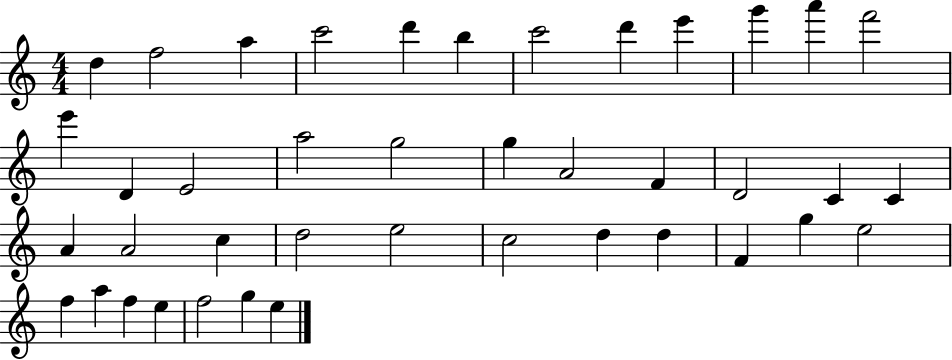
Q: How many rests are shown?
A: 0